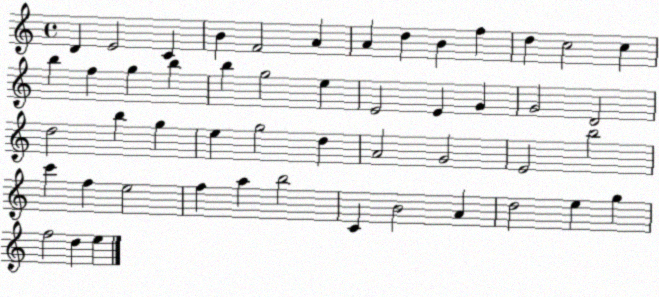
X:1
T:
M:C
L:1/8
K:C
D2 E4 C2 | B2 F4 A2 | A2 d2 B2 f2 | d2 c4 c2 |
b2 f2 g2 b2 | b2 g4 e2 | E4 E2 G2 | G4 D4 |
d4 b2 g2 | e2 g4 d2 | A4 G4 | E4 b4 |
c'2 f2 e4 | f2 a2 b4 | C2 B4 A2 | d4 e2 g2 |
f4 d2 e2 |]